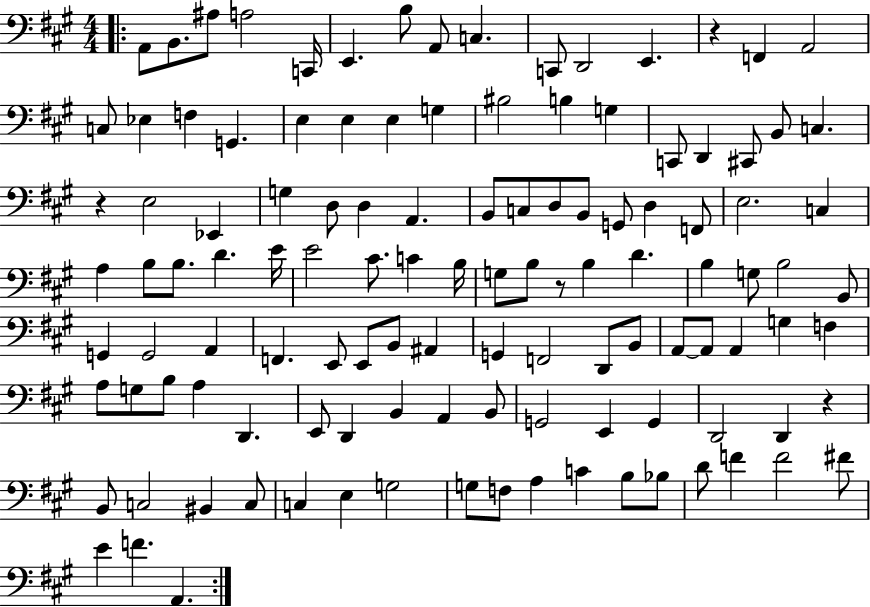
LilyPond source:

{
  \clef bass
  \numericTimeSignature
  \time 4/4
  \key a \major
  \repeat volta 2 { \bar ".|:" a,8 b,8. ais8 a2 c,16 | e,4. b8 a,8 c4. | c,8 d,2 e,4. | r4 f,4 a,2 | \break c8 ees4 f4 g,4. | e4 e4 e4 g4 | bis2 b4 g4 | c,8 d,4 cis,8 b,8 c4. | \break r4 e2 ees,4 | g4 d8 d4 a,4. | b,8 c8 d8 b,8 g,8 d4 f,8 | e2. c4 | \break a4 b8 b8. d'4. e'16 | e'2 cis'8. c'4 b16 | g8 b8 r8 b4 d'4. | b4 g8 b2 b,8 | \break g,4 g,2 a,4 | f,4. e,8 e,8 b,8 ais,4 | g,4 f,2 d,8 b,8 | a,8~ a,8 a,4 g4 f4 | \break a8 g8 b8 a4 d,4. | e,8 d,4 b,4 a,4 b,8 | g,2 e,4 g,4 | d,2 d,4 r4 | \break b,8 c2 bis,4 c8 | c4 e4 g2 | g8 f8 a4 c'4 b8 bes8 | d'8 f'4 f'2 fis'8 | \break e'4 f'4. a,4. | }
}